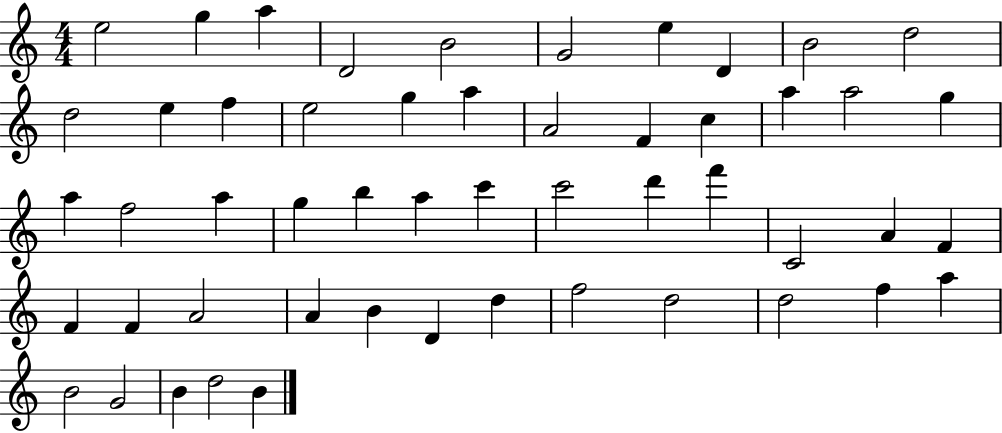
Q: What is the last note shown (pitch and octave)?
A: B4